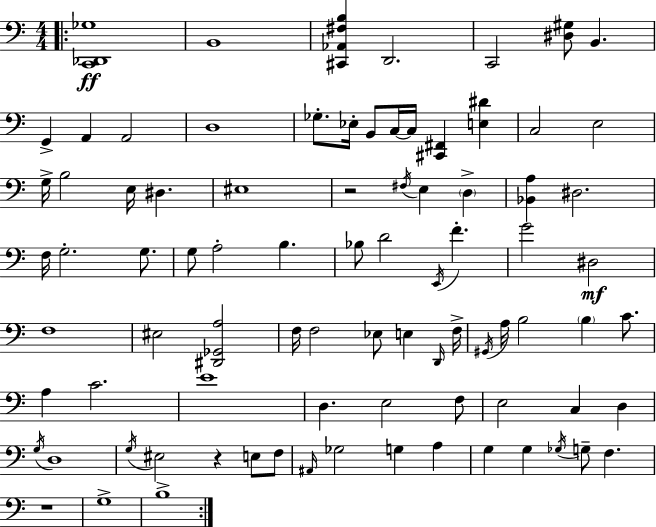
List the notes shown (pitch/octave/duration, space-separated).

[C2,Db2,Gb3]/w B2/w [C#2,Ab2,F#3,B3]/q D2/h. C2/h [D#3,G#3]/e B2/q. G2/q A2/q A2/h D3/w Gb3/e. Eb3/s B2/e C3/s C3/s [C#2,F#2]/q [E3,D#4]/q C3/h E3/h G3/s B3/h E3/s D#3/q. E#3/w R/h {F#3/s} E3/q D3/q [Bb2,A3]/q D#3/h. F3/s G3/h. G3/e. G3/e A3/h B3/q. Bb3/e D4/h {E2/s} F4/q. G4/h D#3/h F3/w E#3/h [D#2,Gb2,A3]/h F3/s F3/h Eb3/e E3/q {D2/s} F3/s {G#2/s} A3/s B3/h B3/q C4/e. A3/q C4/h. E4/w D3/q. E3/h F3/e E3/h C3/q D3/q {G3/s} D3/w {G3/s} E#3/h R/q E3/e F3/e {A#2/s} Gb3/h G3/q A3/q G3/q G3/q {Gb3/s} G3/e F3/q. R/w G3/w B3/w